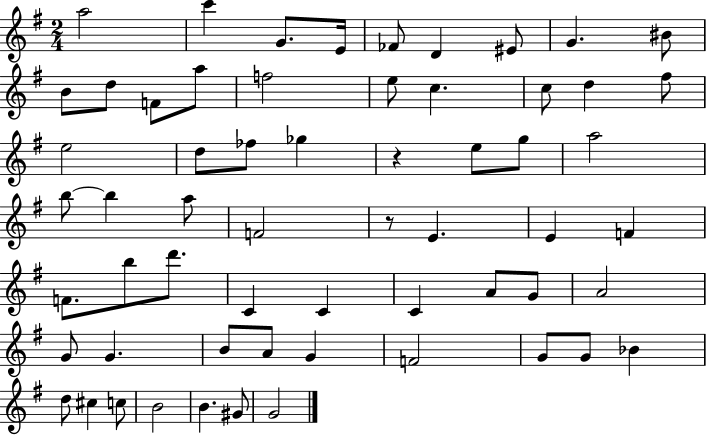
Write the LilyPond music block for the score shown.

{
  \clef treble
  \numericTimeSignature
  \time 2/4
  \key g \major
  a''2 | c'''4 g'8. e'16 | fes'8 d'4 eis'8 | g'4. bis'8 | \break b'8 d''8 f'8 a''8 | f''2 | e''8 c''4. | c''8 d''4 fis''8 | \break e''2 | d''8 fes''8 ges''4 | r4 e''8 g''8 | a''2 | \break b''8~ b''4 a''8 | f'2 | r8 e'4. | e'4 f'4 | \break f'8. b''8 d'''8. | c'4 c'4 | c'4 a'8 g'8 | a'2 | \break g'8 g'4. | b'8 a'8 g'4 | f'2 | g'8 g'8 bes'4 | \break d''8 cis''4 c''8 | b'2 | b'4. gis'8 | g'2 | \break \bar "|."
}